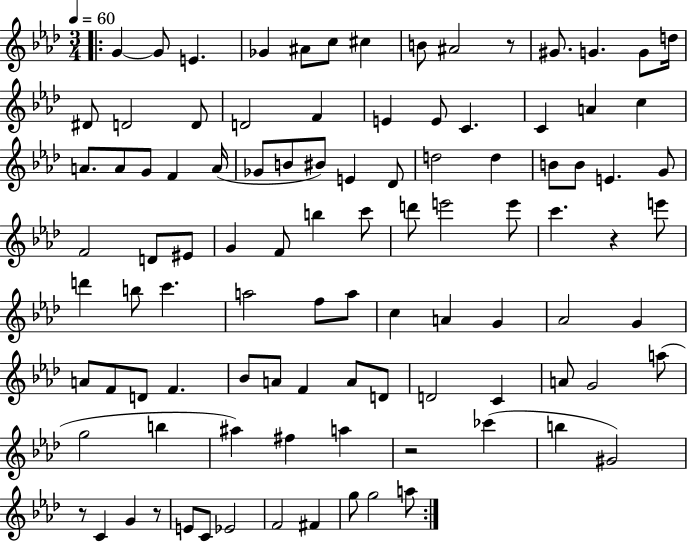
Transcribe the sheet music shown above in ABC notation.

X:1
T:
M:3/4
L:1/8
Q:1/4=60
K:Ab
|: G2- G =E3 | _G2 ^A c ^c2 | =B ^A4 z | ^G3/2 =G3 =G =d/2 |
^D =D4 =D | =D4 F2 | =E2 =E C3 | C2 =A2 c2 |
=A3/2 =A G F2 (=A/2 | _G =B ^B) =E2 D | =d4 =d2 | =B =B =E3 G |
F4 =D ^E | G2 F =b2 c' | =d' =e'4 =e' | c'3 z2 =e' |
=d'2 =b c'3 | =a4 f =a | c2 =A2 G2 | A4 G2 |
=A F =D F3 | B =A F2 =A =D | =D4 C2 | =A G4 (=a |
g4 =b2 | ^a2) ^f2 =a2 | z4 (_c'2 | =b2 ^G4) |
z C2 G2 z | =E C _E4 | F4 ^F2 | g g4 =a :|